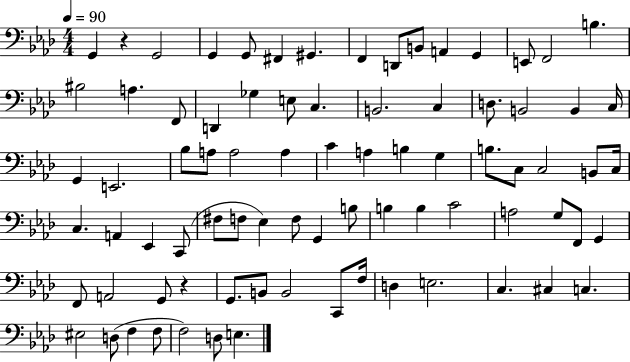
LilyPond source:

{
  \clef bass
  \numericTimeSignature
  \time 4/4
  \key aes \major
  \tempo 4 = 90
  g,4 r4 g,2 | g,4 g,8 fis,4 gis,4. | f,4 d,8 b,8 a,4 g,4 | e,8 f,2 b4. | \break bis2 a4. f,8 | d,4 ges4 e8 c4. | b,2. c4 | d8. b,2 b,4 c16 | \break g,4 e,2. | bes8 a8 a2 a4 | c'4 a4 b4 g4 | b8. c8 c2 b,8 c16 | \break c4. a,4 ees,4 c,8( | fis8 f8 ees4) f8 g,4 b8 | b4 b4 c'2 | a2 g8 f,8 g,4 | \break f,8 a,2 g,8 r4 | g,8. b,8 b,2 c,8 f16 | d4 e2. | c4. cis4 c4. | \break eis2 d8( f4 f8 | f2) d8 e4. | \bar "|."
}